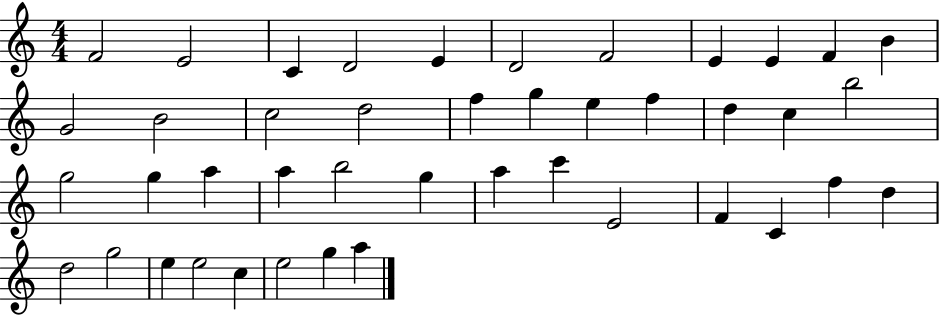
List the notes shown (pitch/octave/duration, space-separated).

F4/h E4/h C4/q D4/h E4/q D4/h F4/h E4/q E4/q F4/q B4/q G4/h B4/h C5/h D5/h F5/q G5/q E5/q F5/q D5/q C5/q B5/h G5/h G5/q A5/q A5/q B5/h G5/q A5/q C6/q E4/h F4/q C4/q F5/q D5/q D5/h G5/h E5/q E5/h C5/q E5/h G5/q A5/q